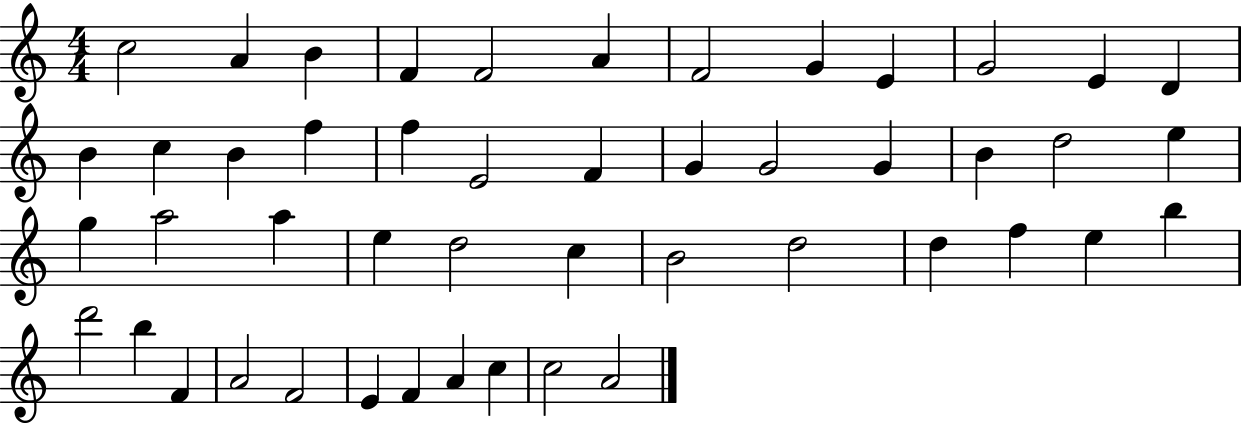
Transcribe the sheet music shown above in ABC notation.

X:1
T:
M:4/4
L:1/8
K:C
c4 A2 B2 | F2 F4 A2 | F4 G2 E2 | G4 E2 D2 |
B2 c2 B2 f2 | f2 E4 F2 | G2 G4 G2 | B2 d4 e2 |
g2 a4 a2 | e2 d4 c2 | B4 d4 | d2 f2 e2 b2 |
d'4 b2 F2 | A4 F4 | E2 F2 A2 c2 | c4 A4 |]